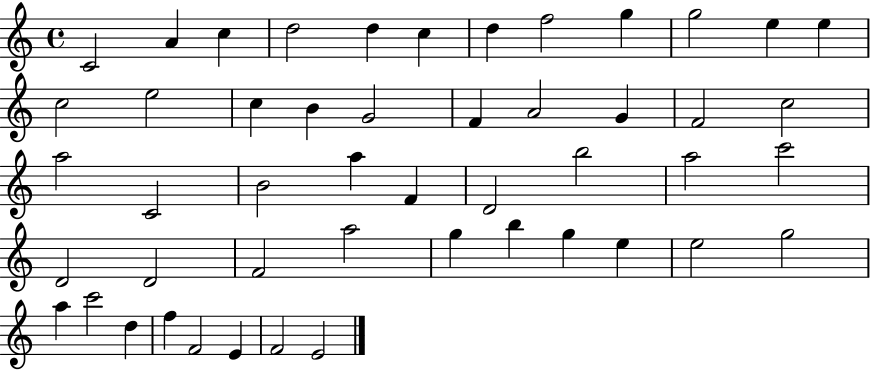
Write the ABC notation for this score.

X:1
T:
M:C
L:1/8
K:C
C4 A2 c2 | d4 d2 c2 | d2 f4 g2 | g4 e2 e2 |
c4 e4 | c2 B2 G4 | F2 A4 G2 | F4 c4 |
a4 C4 | B4 a2 F2 | D4 b4 | a4 c'4 |
D4 D4 | F4 a4 | g2 b2 g2 e2 | e4 g4 |
a2 c'4 d2 | f2 F4 E2 | F4 E4 |]